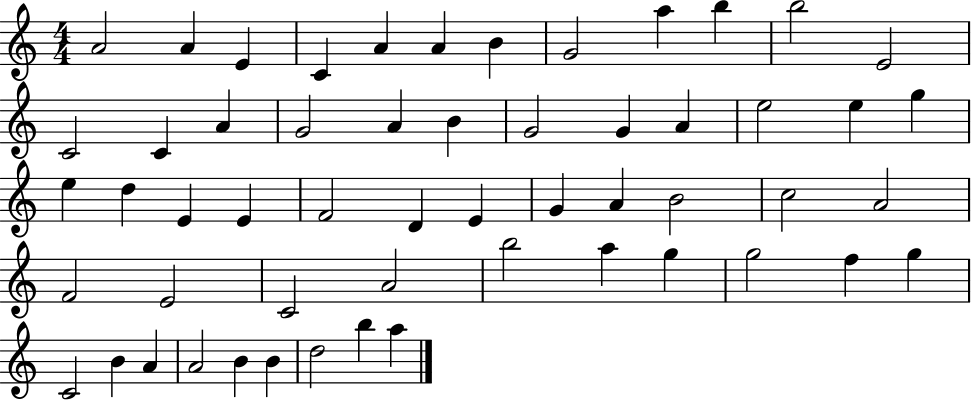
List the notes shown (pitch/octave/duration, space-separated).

A4/h A4/q E4/q C4/q A4/q A4/q B4/q G4/h A5/q B5/q B5/h E4/h C4/h C4/q A4/q G4/h A4/q B4/q G4/h G4/q A4/q E5/h E5/q G5/q E5/q D5/q E4/q E4/q F4/h D4/q E4/q G4/q A4/q B4/h C5/h A4/h F4/h E4/h C4/h A4/h B5/h A5/q G5/q G5/h F5/q G5/q C4/h B4/q A4/q A4/h B4/q B4/q D5/h B5/q A5/q